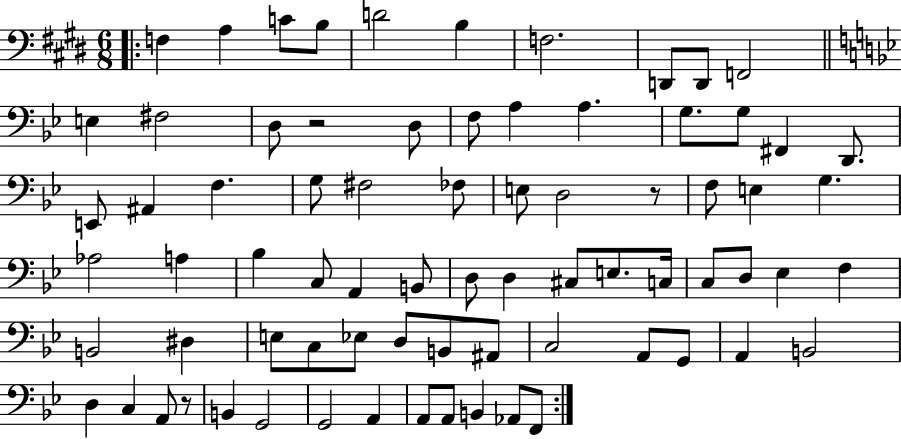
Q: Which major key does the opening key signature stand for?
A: E major